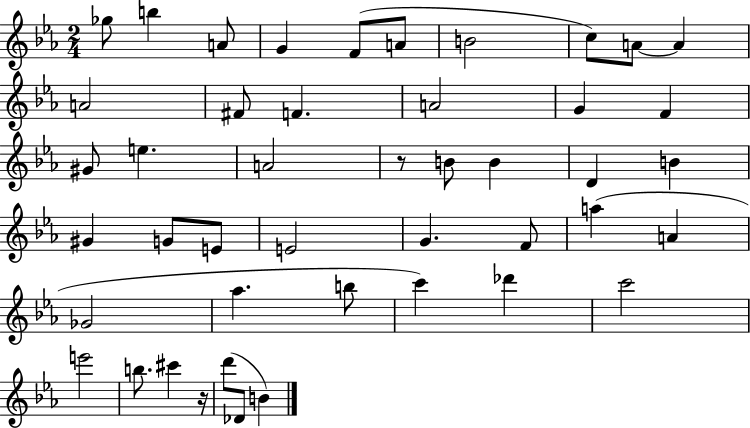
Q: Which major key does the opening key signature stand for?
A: Eb major